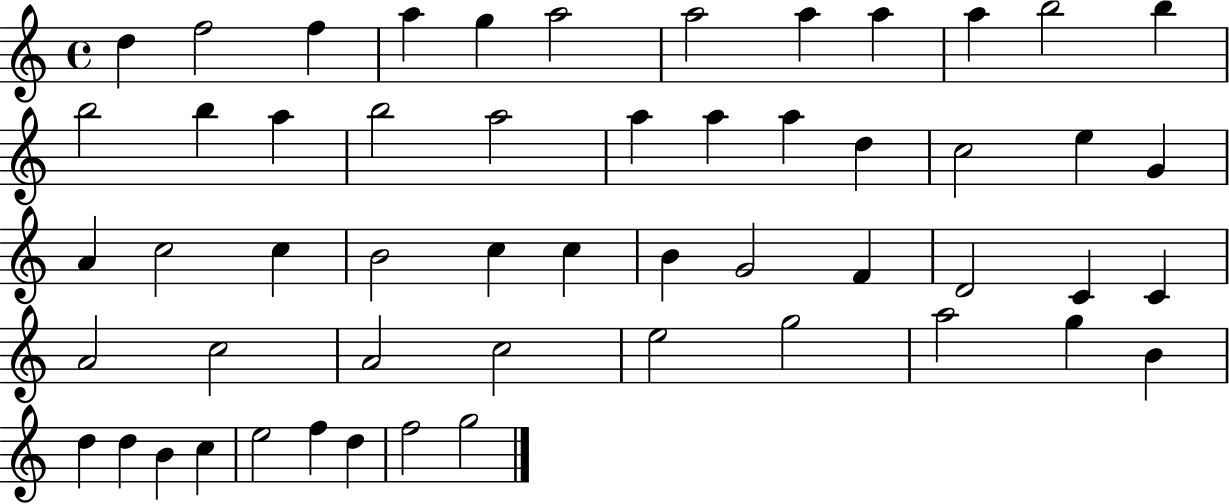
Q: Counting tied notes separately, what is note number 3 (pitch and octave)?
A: F5